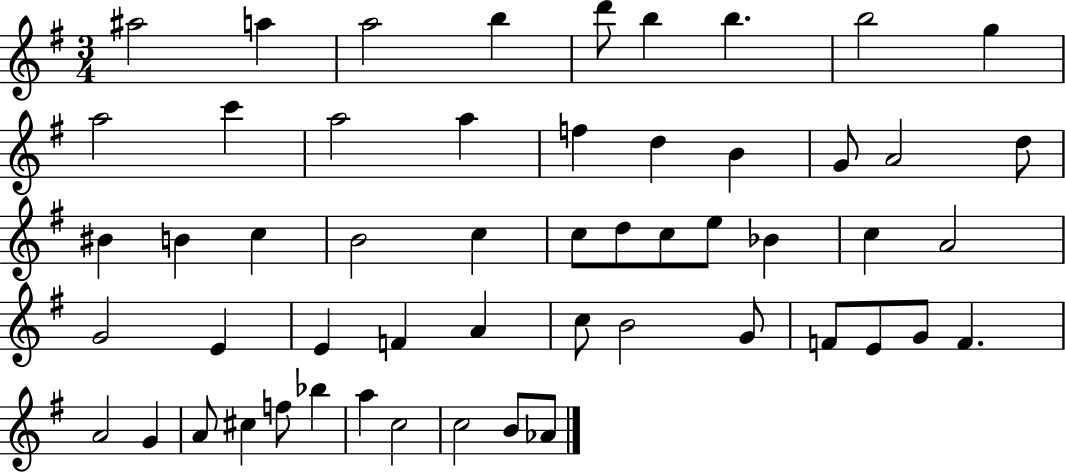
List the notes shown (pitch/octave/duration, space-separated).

A#5/h A5/q A5/h B5/q D6/e B5/q B5/q. B5/h G5/q A5/h C6/q A5/h A5/q F5/q D5/q B4/q G4/e A4/h D5/e B#4/q B4/q C5/q B4/h C5/q C5/e D5/e C5/e E5/e Bb4/q C5/q A4/h G4/h E4/q E4/q F4/q A4/q C5/e B4/h G4/e F4/e E4/e G4/e F4/q. A4/h G4/q A4/e C#5/q F5/e Bb5/q A5/q C5/h C5/h B4/e Ab4/e